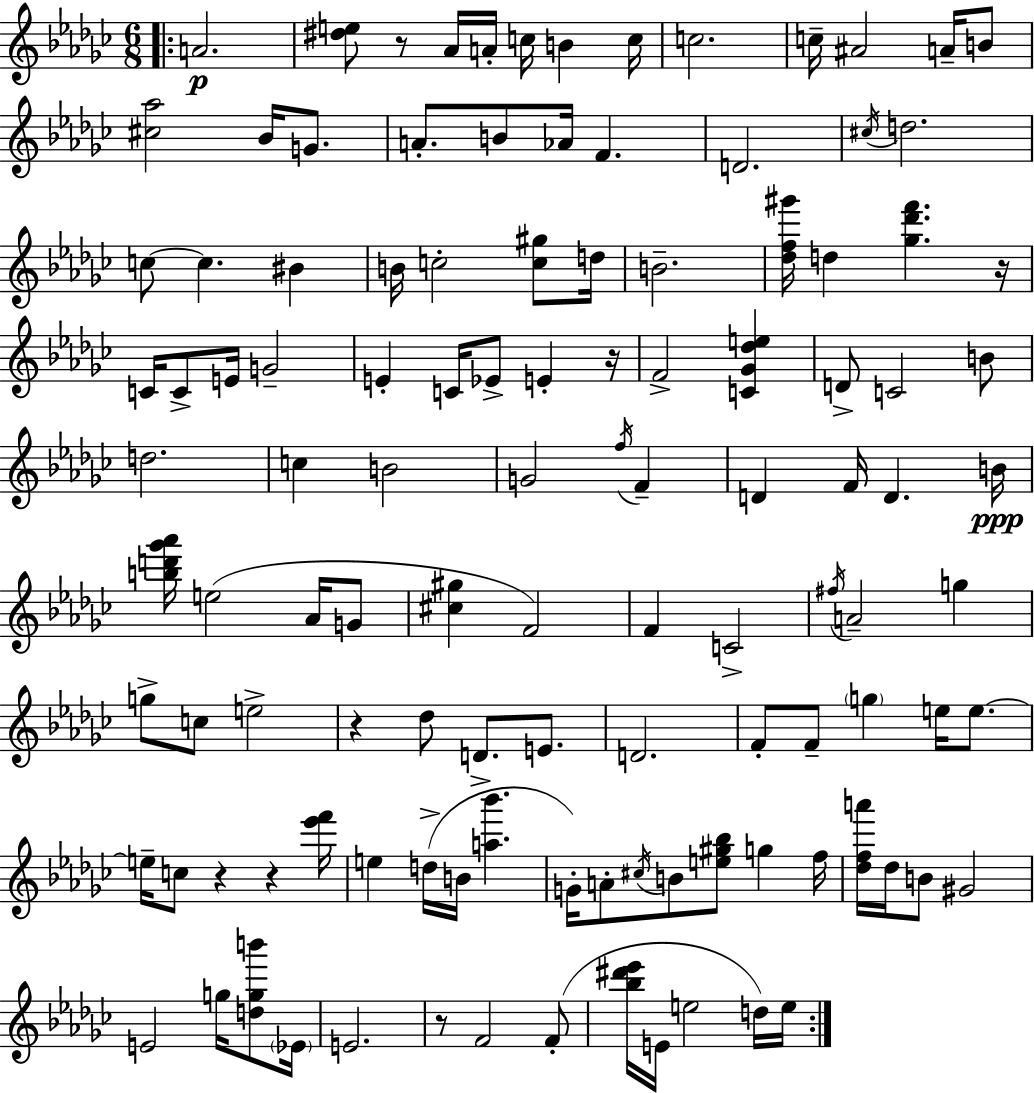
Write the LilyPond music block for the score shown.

{
  \clef treble
  \numericTimeSignature
  \time 6/8
  \key ees \minor
  \repeat volta 2 { \bar ".|:" a'2.\p | <dis'' e''>8 r8 aes'16 a'16-. c''16 b'4 c''16 | c''2. | c''16-- ais'2 a'16-- b'8 | \break <cis'' aes''>2 bes'16 g'8. | a'8.-. b'8 aes'16 f'4. | d'2. | \acciaccatura { cis''16 } d''2. | \break c''8~ c''4. bis'4 | b'16 c''2-. <c'' gis''>8 d''16 | b'2.-- | <des'' f'' gis'''>16 d''4 <ges'' des''' f'''>4. r16 | \break c'16 c'8-> e'16 g'2-- | e'4-. c'16 ees'8-> e'4-. r16 | f'2-> <c' ges' des'' e''>4 | d'8-> c'2 b'8 | \break d''2. | c''4 b'2 | g'2 \acciaccatura { f''16 } f'4-- | d'4 f'16 d'4. b'16\ppp | \break <b'' d''' ges''' aes'''>16 e''2( aes'16 g'8 | <cis'' gis''>4 f'2) | f'4 c'2-> | \acciaccatura { fis''16 } a'2-- g''4 | \break g''8-> c''8 e''2-> | r4 des''8 d'8.-> e'8. | d'2. | f'8-. f'8-- \parenthesize g''4 e''16 e''8.~ | \break e''16-- c''8 r4 r4 <ees''' f'''>16 | e''4 d''16->( b'16 <a'' bes'''>4. | g'16-.) a'8-. \acciaccatura { cis''16 } b'8 <e'' gis'' bes''>8 g''4 f''16 | <des'' f'' a'''>16 des''16 b'8 gis'2 | \break e'2 g''16 <d'' g'' b'''>8 \parenthesize ees'16 | e'2. | r8 f'2 f'8-.( | <bes'' dis''' ees'''>16 e'16 e''2 d''16) e''16 | \break }
}